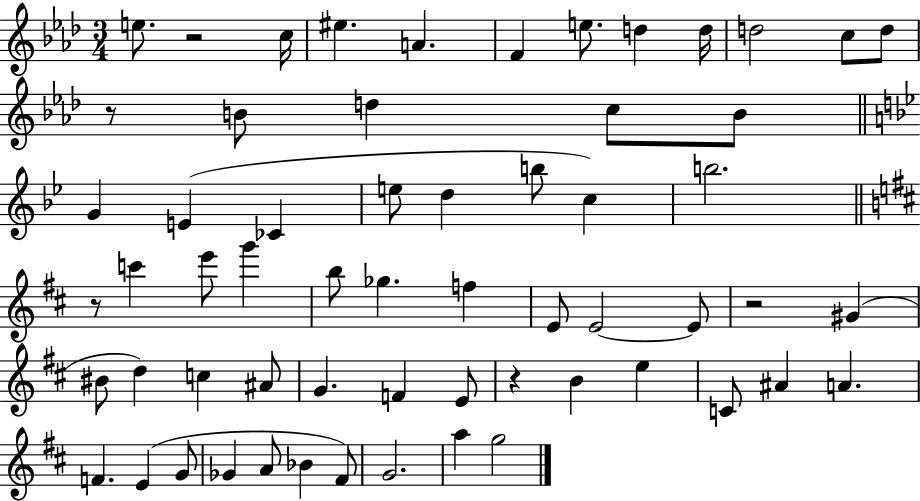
{
  \clef treble
  \numericTimeSignature
  \time 3/4
  \key aes \major
  e''8. r2 c''16 | eis''4. a'4. | f'4 e''8. d''4 d''16 | d''2 c''8 d''8 | \break r8 b'8 d''4 c''8 b'8 | \bar "||" \break \key g \minor g'4 e'4( ces'4 | e''8 d''4 b''8 c''4) | b''2. | \bar "||" \break \key d \major r8 c'''4 e'''8 g'''4 | b''8 ges''4. f''4 | e'8 e'2~ e'8 | r2 gis'4( | \break bis'8 d''4) c''4 ais'8 | g'4. f'4 e'8 | r4 b'4 e''4 | c'8 ais'4 a'4. | \break f'4. e'4( g'8 | ges'4 a'8 bes'4 fis'8) | g'2. | a''4 g''2 | \break \bar "|."
}